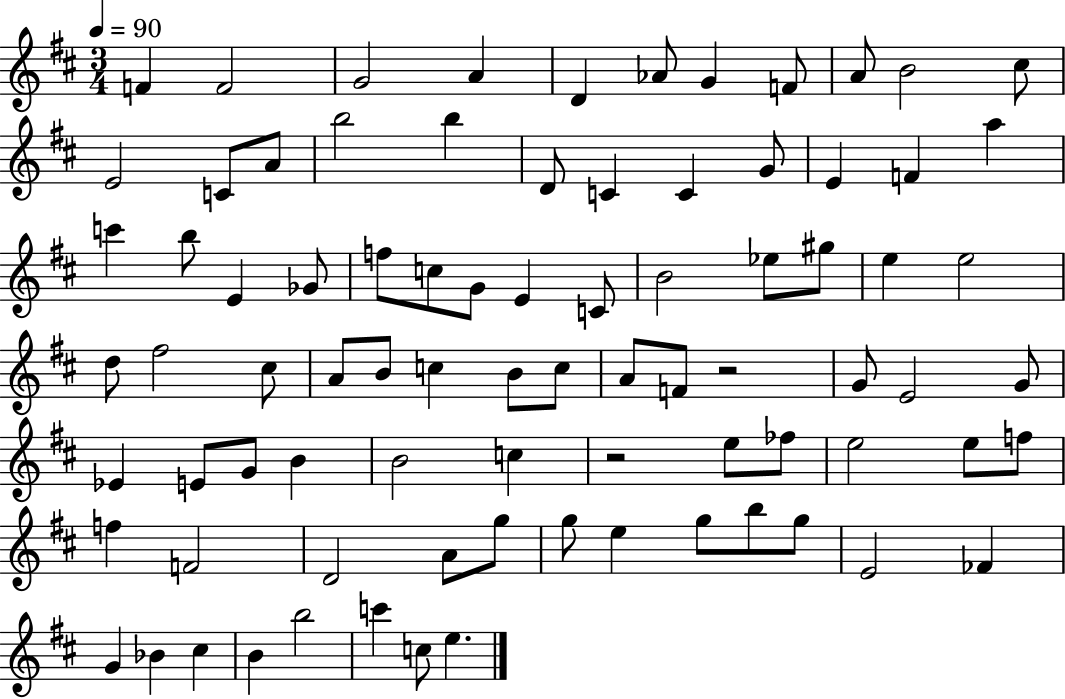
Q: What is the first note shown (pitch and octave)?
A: F4